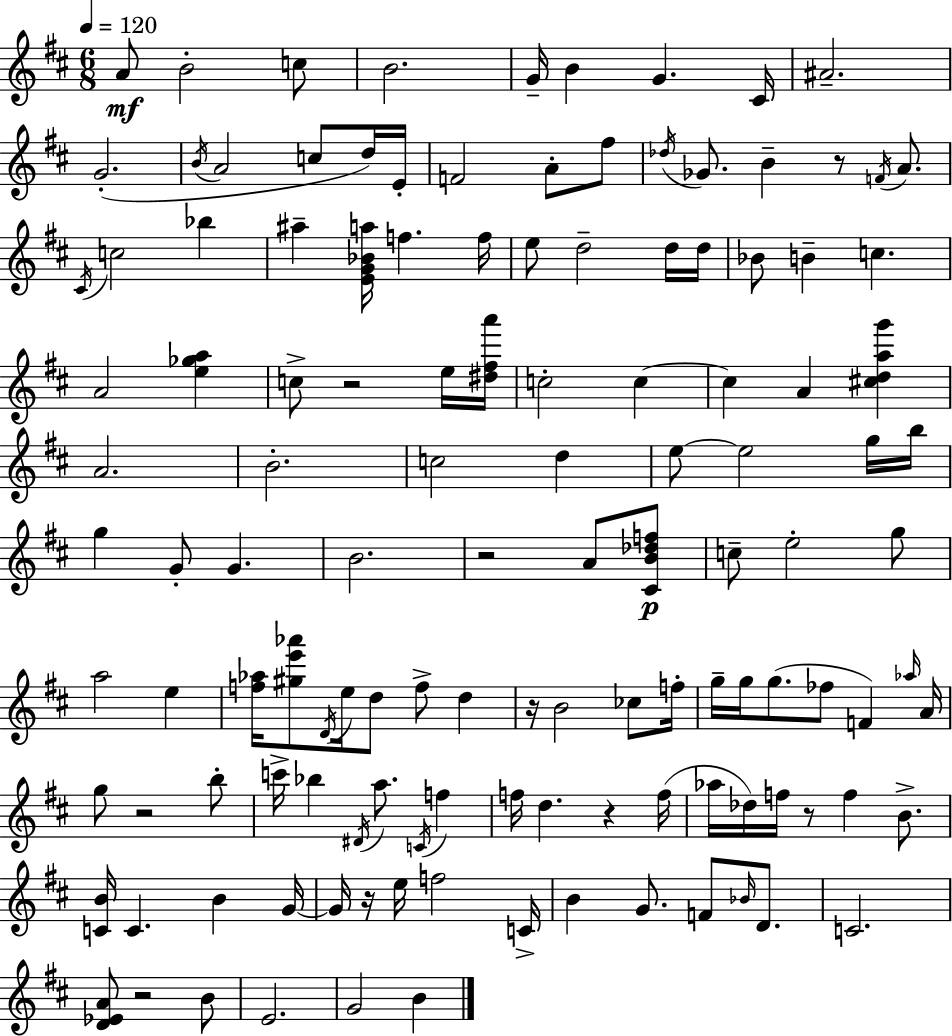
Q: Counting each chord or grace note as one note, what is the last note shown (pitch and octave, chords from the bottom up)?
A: B4